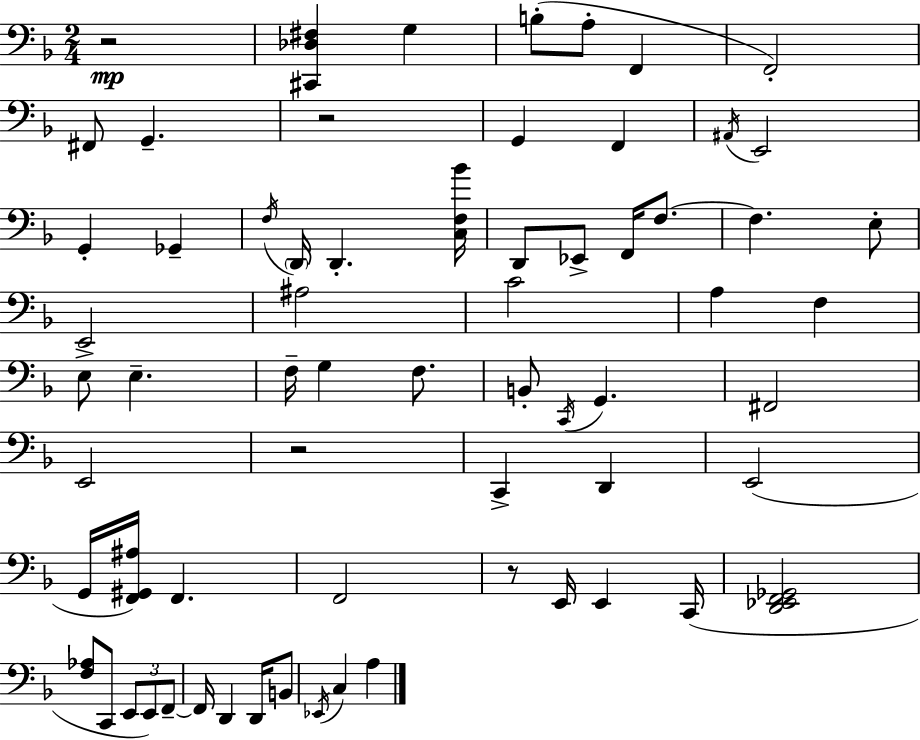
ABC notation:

X:1
T:
M:2/4
L:1/8
K:Dm clef=bass
!mp!z4 | [^C,,_D,^F,]2 G,2 | (.=B, .A, F,,2 | .F,,4) |
^F,, !tenuto!G,,3 | z4 | G,,2 F,,2 | {/^A,,/2} E,,4 |
.G,,2 !tenuto!_G,,2 | {/F,/2} D,,/2 .D,,3 [C,F,B]/2 | D,, !accent!_E,, F,,/2 F,3/2- | F,3 .E, |
E,,4 | ^A,4 | C4 | A,2 F,2 |
!accent!E, !tenuto!E,3 | !tenuto!F,/2 G,2 F,3/2 | .=B,, {/C,,/2} G,,3 | ^F,,4 |
E,,4 | z4 | !accent!C,,2 D,,2 | (E,,4 |
G,,/2 [F,,^G,,^A,]/2) F,,3 | F,,4 | z E,,/2 E,,2 (C,,/2 | [D,,_E,,F,,_G,,]4 |
[F,_A,] C,, (3E,, E,,) !tenuto!F,,- | F,,/2 D,,2 D,,/2 =B,, | {/_E,,/2} C,2 A,2 |]